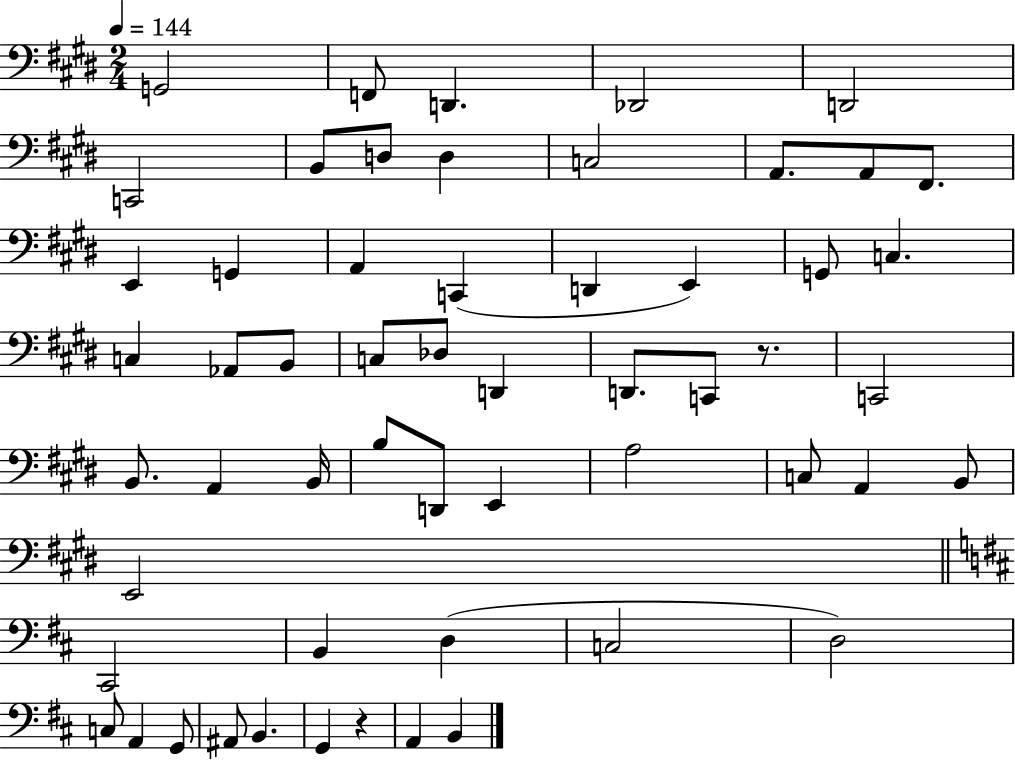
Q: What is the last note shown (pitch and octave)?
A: B2